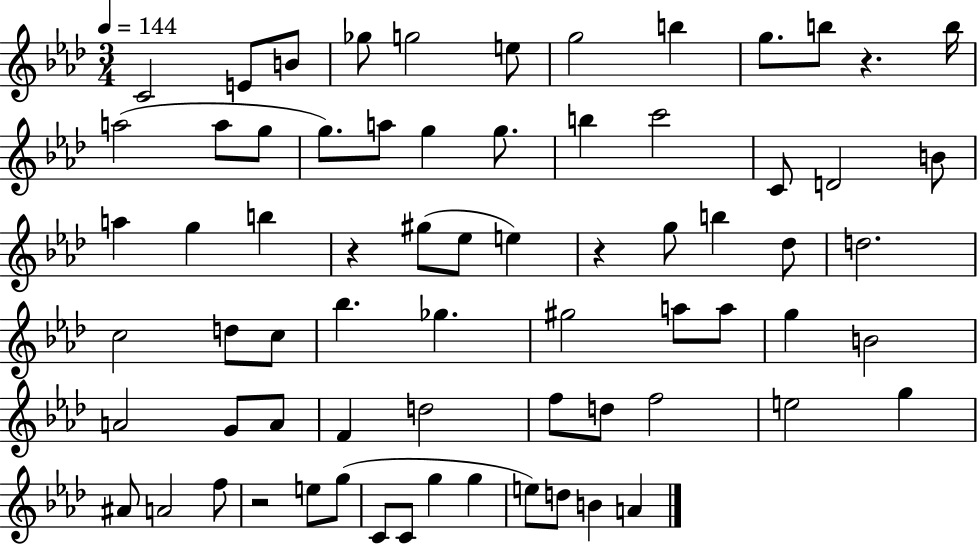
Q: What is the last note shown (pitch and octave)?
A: A4